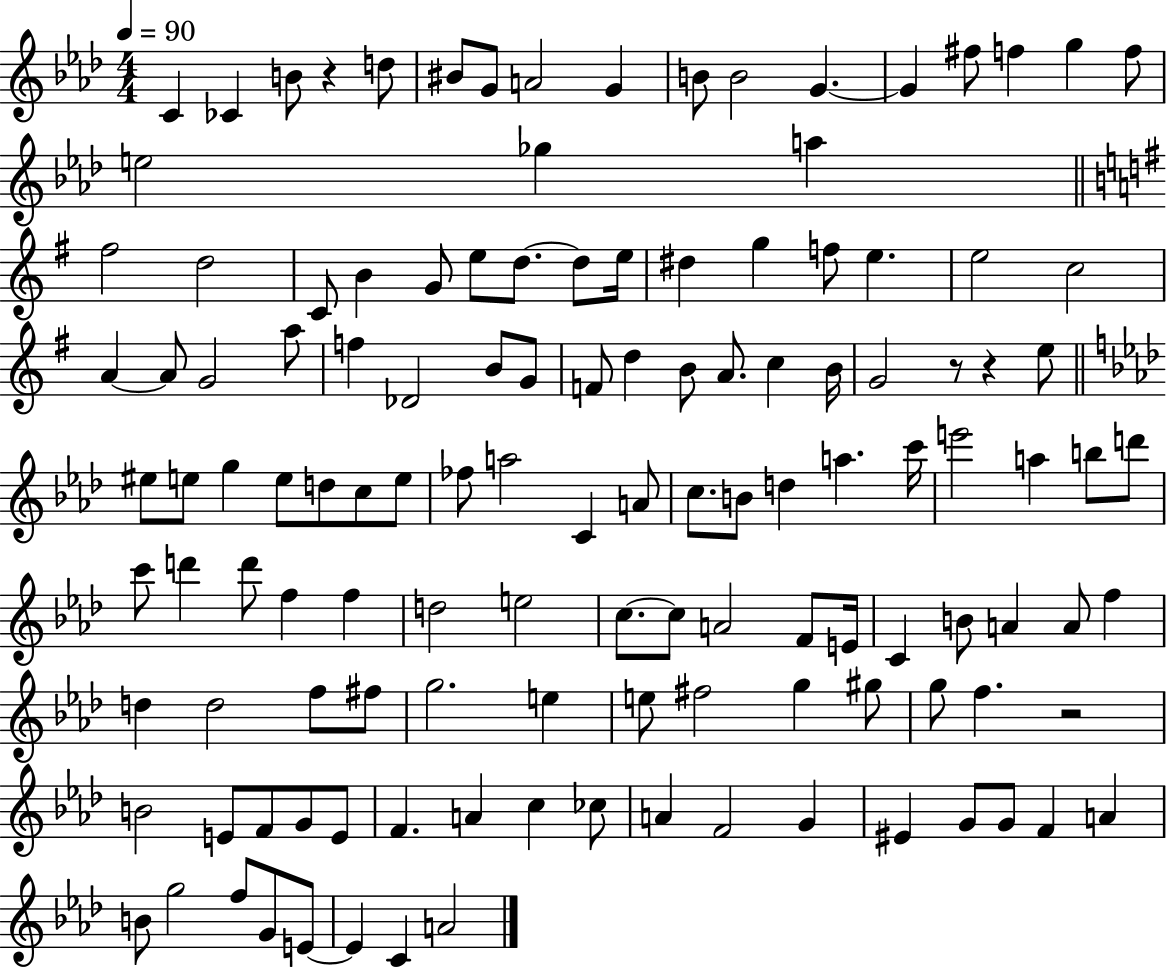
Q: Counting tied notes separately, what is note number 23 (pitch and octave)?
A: B4